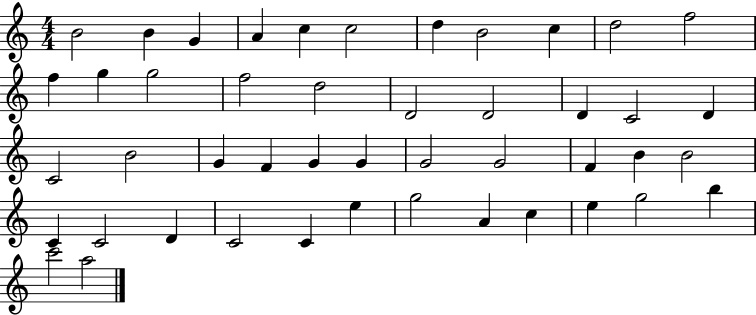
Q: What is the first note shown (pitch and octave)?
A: B4